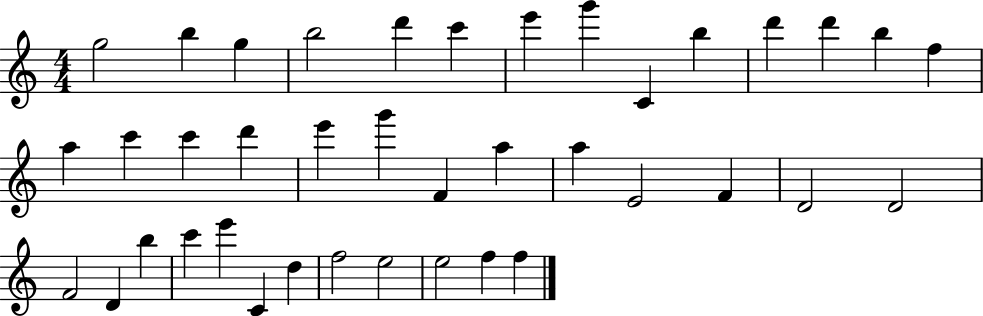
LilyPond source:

{
  \clef treble
  \numericTimeSignature
  \time 4/4
  \key c \major
  g''2 b''4 g''4 | b''2 d'''4 c'''4 | e'''4 g'''4 c'4 b''4 | d'''4 d'''4 b''4 f''4 | \break a''4 c'''4 c'''4 d'''4 | e'''4 g'''4 f'4 a''4 | a''4 e'2 f'4 | d'2 d'2 | \break f'2 d'4 b''4 | c'''4 e'''4 c'4 d''4 | f''2 e''2 | e''2 f''4 f''4 | \break \bar "|."
}